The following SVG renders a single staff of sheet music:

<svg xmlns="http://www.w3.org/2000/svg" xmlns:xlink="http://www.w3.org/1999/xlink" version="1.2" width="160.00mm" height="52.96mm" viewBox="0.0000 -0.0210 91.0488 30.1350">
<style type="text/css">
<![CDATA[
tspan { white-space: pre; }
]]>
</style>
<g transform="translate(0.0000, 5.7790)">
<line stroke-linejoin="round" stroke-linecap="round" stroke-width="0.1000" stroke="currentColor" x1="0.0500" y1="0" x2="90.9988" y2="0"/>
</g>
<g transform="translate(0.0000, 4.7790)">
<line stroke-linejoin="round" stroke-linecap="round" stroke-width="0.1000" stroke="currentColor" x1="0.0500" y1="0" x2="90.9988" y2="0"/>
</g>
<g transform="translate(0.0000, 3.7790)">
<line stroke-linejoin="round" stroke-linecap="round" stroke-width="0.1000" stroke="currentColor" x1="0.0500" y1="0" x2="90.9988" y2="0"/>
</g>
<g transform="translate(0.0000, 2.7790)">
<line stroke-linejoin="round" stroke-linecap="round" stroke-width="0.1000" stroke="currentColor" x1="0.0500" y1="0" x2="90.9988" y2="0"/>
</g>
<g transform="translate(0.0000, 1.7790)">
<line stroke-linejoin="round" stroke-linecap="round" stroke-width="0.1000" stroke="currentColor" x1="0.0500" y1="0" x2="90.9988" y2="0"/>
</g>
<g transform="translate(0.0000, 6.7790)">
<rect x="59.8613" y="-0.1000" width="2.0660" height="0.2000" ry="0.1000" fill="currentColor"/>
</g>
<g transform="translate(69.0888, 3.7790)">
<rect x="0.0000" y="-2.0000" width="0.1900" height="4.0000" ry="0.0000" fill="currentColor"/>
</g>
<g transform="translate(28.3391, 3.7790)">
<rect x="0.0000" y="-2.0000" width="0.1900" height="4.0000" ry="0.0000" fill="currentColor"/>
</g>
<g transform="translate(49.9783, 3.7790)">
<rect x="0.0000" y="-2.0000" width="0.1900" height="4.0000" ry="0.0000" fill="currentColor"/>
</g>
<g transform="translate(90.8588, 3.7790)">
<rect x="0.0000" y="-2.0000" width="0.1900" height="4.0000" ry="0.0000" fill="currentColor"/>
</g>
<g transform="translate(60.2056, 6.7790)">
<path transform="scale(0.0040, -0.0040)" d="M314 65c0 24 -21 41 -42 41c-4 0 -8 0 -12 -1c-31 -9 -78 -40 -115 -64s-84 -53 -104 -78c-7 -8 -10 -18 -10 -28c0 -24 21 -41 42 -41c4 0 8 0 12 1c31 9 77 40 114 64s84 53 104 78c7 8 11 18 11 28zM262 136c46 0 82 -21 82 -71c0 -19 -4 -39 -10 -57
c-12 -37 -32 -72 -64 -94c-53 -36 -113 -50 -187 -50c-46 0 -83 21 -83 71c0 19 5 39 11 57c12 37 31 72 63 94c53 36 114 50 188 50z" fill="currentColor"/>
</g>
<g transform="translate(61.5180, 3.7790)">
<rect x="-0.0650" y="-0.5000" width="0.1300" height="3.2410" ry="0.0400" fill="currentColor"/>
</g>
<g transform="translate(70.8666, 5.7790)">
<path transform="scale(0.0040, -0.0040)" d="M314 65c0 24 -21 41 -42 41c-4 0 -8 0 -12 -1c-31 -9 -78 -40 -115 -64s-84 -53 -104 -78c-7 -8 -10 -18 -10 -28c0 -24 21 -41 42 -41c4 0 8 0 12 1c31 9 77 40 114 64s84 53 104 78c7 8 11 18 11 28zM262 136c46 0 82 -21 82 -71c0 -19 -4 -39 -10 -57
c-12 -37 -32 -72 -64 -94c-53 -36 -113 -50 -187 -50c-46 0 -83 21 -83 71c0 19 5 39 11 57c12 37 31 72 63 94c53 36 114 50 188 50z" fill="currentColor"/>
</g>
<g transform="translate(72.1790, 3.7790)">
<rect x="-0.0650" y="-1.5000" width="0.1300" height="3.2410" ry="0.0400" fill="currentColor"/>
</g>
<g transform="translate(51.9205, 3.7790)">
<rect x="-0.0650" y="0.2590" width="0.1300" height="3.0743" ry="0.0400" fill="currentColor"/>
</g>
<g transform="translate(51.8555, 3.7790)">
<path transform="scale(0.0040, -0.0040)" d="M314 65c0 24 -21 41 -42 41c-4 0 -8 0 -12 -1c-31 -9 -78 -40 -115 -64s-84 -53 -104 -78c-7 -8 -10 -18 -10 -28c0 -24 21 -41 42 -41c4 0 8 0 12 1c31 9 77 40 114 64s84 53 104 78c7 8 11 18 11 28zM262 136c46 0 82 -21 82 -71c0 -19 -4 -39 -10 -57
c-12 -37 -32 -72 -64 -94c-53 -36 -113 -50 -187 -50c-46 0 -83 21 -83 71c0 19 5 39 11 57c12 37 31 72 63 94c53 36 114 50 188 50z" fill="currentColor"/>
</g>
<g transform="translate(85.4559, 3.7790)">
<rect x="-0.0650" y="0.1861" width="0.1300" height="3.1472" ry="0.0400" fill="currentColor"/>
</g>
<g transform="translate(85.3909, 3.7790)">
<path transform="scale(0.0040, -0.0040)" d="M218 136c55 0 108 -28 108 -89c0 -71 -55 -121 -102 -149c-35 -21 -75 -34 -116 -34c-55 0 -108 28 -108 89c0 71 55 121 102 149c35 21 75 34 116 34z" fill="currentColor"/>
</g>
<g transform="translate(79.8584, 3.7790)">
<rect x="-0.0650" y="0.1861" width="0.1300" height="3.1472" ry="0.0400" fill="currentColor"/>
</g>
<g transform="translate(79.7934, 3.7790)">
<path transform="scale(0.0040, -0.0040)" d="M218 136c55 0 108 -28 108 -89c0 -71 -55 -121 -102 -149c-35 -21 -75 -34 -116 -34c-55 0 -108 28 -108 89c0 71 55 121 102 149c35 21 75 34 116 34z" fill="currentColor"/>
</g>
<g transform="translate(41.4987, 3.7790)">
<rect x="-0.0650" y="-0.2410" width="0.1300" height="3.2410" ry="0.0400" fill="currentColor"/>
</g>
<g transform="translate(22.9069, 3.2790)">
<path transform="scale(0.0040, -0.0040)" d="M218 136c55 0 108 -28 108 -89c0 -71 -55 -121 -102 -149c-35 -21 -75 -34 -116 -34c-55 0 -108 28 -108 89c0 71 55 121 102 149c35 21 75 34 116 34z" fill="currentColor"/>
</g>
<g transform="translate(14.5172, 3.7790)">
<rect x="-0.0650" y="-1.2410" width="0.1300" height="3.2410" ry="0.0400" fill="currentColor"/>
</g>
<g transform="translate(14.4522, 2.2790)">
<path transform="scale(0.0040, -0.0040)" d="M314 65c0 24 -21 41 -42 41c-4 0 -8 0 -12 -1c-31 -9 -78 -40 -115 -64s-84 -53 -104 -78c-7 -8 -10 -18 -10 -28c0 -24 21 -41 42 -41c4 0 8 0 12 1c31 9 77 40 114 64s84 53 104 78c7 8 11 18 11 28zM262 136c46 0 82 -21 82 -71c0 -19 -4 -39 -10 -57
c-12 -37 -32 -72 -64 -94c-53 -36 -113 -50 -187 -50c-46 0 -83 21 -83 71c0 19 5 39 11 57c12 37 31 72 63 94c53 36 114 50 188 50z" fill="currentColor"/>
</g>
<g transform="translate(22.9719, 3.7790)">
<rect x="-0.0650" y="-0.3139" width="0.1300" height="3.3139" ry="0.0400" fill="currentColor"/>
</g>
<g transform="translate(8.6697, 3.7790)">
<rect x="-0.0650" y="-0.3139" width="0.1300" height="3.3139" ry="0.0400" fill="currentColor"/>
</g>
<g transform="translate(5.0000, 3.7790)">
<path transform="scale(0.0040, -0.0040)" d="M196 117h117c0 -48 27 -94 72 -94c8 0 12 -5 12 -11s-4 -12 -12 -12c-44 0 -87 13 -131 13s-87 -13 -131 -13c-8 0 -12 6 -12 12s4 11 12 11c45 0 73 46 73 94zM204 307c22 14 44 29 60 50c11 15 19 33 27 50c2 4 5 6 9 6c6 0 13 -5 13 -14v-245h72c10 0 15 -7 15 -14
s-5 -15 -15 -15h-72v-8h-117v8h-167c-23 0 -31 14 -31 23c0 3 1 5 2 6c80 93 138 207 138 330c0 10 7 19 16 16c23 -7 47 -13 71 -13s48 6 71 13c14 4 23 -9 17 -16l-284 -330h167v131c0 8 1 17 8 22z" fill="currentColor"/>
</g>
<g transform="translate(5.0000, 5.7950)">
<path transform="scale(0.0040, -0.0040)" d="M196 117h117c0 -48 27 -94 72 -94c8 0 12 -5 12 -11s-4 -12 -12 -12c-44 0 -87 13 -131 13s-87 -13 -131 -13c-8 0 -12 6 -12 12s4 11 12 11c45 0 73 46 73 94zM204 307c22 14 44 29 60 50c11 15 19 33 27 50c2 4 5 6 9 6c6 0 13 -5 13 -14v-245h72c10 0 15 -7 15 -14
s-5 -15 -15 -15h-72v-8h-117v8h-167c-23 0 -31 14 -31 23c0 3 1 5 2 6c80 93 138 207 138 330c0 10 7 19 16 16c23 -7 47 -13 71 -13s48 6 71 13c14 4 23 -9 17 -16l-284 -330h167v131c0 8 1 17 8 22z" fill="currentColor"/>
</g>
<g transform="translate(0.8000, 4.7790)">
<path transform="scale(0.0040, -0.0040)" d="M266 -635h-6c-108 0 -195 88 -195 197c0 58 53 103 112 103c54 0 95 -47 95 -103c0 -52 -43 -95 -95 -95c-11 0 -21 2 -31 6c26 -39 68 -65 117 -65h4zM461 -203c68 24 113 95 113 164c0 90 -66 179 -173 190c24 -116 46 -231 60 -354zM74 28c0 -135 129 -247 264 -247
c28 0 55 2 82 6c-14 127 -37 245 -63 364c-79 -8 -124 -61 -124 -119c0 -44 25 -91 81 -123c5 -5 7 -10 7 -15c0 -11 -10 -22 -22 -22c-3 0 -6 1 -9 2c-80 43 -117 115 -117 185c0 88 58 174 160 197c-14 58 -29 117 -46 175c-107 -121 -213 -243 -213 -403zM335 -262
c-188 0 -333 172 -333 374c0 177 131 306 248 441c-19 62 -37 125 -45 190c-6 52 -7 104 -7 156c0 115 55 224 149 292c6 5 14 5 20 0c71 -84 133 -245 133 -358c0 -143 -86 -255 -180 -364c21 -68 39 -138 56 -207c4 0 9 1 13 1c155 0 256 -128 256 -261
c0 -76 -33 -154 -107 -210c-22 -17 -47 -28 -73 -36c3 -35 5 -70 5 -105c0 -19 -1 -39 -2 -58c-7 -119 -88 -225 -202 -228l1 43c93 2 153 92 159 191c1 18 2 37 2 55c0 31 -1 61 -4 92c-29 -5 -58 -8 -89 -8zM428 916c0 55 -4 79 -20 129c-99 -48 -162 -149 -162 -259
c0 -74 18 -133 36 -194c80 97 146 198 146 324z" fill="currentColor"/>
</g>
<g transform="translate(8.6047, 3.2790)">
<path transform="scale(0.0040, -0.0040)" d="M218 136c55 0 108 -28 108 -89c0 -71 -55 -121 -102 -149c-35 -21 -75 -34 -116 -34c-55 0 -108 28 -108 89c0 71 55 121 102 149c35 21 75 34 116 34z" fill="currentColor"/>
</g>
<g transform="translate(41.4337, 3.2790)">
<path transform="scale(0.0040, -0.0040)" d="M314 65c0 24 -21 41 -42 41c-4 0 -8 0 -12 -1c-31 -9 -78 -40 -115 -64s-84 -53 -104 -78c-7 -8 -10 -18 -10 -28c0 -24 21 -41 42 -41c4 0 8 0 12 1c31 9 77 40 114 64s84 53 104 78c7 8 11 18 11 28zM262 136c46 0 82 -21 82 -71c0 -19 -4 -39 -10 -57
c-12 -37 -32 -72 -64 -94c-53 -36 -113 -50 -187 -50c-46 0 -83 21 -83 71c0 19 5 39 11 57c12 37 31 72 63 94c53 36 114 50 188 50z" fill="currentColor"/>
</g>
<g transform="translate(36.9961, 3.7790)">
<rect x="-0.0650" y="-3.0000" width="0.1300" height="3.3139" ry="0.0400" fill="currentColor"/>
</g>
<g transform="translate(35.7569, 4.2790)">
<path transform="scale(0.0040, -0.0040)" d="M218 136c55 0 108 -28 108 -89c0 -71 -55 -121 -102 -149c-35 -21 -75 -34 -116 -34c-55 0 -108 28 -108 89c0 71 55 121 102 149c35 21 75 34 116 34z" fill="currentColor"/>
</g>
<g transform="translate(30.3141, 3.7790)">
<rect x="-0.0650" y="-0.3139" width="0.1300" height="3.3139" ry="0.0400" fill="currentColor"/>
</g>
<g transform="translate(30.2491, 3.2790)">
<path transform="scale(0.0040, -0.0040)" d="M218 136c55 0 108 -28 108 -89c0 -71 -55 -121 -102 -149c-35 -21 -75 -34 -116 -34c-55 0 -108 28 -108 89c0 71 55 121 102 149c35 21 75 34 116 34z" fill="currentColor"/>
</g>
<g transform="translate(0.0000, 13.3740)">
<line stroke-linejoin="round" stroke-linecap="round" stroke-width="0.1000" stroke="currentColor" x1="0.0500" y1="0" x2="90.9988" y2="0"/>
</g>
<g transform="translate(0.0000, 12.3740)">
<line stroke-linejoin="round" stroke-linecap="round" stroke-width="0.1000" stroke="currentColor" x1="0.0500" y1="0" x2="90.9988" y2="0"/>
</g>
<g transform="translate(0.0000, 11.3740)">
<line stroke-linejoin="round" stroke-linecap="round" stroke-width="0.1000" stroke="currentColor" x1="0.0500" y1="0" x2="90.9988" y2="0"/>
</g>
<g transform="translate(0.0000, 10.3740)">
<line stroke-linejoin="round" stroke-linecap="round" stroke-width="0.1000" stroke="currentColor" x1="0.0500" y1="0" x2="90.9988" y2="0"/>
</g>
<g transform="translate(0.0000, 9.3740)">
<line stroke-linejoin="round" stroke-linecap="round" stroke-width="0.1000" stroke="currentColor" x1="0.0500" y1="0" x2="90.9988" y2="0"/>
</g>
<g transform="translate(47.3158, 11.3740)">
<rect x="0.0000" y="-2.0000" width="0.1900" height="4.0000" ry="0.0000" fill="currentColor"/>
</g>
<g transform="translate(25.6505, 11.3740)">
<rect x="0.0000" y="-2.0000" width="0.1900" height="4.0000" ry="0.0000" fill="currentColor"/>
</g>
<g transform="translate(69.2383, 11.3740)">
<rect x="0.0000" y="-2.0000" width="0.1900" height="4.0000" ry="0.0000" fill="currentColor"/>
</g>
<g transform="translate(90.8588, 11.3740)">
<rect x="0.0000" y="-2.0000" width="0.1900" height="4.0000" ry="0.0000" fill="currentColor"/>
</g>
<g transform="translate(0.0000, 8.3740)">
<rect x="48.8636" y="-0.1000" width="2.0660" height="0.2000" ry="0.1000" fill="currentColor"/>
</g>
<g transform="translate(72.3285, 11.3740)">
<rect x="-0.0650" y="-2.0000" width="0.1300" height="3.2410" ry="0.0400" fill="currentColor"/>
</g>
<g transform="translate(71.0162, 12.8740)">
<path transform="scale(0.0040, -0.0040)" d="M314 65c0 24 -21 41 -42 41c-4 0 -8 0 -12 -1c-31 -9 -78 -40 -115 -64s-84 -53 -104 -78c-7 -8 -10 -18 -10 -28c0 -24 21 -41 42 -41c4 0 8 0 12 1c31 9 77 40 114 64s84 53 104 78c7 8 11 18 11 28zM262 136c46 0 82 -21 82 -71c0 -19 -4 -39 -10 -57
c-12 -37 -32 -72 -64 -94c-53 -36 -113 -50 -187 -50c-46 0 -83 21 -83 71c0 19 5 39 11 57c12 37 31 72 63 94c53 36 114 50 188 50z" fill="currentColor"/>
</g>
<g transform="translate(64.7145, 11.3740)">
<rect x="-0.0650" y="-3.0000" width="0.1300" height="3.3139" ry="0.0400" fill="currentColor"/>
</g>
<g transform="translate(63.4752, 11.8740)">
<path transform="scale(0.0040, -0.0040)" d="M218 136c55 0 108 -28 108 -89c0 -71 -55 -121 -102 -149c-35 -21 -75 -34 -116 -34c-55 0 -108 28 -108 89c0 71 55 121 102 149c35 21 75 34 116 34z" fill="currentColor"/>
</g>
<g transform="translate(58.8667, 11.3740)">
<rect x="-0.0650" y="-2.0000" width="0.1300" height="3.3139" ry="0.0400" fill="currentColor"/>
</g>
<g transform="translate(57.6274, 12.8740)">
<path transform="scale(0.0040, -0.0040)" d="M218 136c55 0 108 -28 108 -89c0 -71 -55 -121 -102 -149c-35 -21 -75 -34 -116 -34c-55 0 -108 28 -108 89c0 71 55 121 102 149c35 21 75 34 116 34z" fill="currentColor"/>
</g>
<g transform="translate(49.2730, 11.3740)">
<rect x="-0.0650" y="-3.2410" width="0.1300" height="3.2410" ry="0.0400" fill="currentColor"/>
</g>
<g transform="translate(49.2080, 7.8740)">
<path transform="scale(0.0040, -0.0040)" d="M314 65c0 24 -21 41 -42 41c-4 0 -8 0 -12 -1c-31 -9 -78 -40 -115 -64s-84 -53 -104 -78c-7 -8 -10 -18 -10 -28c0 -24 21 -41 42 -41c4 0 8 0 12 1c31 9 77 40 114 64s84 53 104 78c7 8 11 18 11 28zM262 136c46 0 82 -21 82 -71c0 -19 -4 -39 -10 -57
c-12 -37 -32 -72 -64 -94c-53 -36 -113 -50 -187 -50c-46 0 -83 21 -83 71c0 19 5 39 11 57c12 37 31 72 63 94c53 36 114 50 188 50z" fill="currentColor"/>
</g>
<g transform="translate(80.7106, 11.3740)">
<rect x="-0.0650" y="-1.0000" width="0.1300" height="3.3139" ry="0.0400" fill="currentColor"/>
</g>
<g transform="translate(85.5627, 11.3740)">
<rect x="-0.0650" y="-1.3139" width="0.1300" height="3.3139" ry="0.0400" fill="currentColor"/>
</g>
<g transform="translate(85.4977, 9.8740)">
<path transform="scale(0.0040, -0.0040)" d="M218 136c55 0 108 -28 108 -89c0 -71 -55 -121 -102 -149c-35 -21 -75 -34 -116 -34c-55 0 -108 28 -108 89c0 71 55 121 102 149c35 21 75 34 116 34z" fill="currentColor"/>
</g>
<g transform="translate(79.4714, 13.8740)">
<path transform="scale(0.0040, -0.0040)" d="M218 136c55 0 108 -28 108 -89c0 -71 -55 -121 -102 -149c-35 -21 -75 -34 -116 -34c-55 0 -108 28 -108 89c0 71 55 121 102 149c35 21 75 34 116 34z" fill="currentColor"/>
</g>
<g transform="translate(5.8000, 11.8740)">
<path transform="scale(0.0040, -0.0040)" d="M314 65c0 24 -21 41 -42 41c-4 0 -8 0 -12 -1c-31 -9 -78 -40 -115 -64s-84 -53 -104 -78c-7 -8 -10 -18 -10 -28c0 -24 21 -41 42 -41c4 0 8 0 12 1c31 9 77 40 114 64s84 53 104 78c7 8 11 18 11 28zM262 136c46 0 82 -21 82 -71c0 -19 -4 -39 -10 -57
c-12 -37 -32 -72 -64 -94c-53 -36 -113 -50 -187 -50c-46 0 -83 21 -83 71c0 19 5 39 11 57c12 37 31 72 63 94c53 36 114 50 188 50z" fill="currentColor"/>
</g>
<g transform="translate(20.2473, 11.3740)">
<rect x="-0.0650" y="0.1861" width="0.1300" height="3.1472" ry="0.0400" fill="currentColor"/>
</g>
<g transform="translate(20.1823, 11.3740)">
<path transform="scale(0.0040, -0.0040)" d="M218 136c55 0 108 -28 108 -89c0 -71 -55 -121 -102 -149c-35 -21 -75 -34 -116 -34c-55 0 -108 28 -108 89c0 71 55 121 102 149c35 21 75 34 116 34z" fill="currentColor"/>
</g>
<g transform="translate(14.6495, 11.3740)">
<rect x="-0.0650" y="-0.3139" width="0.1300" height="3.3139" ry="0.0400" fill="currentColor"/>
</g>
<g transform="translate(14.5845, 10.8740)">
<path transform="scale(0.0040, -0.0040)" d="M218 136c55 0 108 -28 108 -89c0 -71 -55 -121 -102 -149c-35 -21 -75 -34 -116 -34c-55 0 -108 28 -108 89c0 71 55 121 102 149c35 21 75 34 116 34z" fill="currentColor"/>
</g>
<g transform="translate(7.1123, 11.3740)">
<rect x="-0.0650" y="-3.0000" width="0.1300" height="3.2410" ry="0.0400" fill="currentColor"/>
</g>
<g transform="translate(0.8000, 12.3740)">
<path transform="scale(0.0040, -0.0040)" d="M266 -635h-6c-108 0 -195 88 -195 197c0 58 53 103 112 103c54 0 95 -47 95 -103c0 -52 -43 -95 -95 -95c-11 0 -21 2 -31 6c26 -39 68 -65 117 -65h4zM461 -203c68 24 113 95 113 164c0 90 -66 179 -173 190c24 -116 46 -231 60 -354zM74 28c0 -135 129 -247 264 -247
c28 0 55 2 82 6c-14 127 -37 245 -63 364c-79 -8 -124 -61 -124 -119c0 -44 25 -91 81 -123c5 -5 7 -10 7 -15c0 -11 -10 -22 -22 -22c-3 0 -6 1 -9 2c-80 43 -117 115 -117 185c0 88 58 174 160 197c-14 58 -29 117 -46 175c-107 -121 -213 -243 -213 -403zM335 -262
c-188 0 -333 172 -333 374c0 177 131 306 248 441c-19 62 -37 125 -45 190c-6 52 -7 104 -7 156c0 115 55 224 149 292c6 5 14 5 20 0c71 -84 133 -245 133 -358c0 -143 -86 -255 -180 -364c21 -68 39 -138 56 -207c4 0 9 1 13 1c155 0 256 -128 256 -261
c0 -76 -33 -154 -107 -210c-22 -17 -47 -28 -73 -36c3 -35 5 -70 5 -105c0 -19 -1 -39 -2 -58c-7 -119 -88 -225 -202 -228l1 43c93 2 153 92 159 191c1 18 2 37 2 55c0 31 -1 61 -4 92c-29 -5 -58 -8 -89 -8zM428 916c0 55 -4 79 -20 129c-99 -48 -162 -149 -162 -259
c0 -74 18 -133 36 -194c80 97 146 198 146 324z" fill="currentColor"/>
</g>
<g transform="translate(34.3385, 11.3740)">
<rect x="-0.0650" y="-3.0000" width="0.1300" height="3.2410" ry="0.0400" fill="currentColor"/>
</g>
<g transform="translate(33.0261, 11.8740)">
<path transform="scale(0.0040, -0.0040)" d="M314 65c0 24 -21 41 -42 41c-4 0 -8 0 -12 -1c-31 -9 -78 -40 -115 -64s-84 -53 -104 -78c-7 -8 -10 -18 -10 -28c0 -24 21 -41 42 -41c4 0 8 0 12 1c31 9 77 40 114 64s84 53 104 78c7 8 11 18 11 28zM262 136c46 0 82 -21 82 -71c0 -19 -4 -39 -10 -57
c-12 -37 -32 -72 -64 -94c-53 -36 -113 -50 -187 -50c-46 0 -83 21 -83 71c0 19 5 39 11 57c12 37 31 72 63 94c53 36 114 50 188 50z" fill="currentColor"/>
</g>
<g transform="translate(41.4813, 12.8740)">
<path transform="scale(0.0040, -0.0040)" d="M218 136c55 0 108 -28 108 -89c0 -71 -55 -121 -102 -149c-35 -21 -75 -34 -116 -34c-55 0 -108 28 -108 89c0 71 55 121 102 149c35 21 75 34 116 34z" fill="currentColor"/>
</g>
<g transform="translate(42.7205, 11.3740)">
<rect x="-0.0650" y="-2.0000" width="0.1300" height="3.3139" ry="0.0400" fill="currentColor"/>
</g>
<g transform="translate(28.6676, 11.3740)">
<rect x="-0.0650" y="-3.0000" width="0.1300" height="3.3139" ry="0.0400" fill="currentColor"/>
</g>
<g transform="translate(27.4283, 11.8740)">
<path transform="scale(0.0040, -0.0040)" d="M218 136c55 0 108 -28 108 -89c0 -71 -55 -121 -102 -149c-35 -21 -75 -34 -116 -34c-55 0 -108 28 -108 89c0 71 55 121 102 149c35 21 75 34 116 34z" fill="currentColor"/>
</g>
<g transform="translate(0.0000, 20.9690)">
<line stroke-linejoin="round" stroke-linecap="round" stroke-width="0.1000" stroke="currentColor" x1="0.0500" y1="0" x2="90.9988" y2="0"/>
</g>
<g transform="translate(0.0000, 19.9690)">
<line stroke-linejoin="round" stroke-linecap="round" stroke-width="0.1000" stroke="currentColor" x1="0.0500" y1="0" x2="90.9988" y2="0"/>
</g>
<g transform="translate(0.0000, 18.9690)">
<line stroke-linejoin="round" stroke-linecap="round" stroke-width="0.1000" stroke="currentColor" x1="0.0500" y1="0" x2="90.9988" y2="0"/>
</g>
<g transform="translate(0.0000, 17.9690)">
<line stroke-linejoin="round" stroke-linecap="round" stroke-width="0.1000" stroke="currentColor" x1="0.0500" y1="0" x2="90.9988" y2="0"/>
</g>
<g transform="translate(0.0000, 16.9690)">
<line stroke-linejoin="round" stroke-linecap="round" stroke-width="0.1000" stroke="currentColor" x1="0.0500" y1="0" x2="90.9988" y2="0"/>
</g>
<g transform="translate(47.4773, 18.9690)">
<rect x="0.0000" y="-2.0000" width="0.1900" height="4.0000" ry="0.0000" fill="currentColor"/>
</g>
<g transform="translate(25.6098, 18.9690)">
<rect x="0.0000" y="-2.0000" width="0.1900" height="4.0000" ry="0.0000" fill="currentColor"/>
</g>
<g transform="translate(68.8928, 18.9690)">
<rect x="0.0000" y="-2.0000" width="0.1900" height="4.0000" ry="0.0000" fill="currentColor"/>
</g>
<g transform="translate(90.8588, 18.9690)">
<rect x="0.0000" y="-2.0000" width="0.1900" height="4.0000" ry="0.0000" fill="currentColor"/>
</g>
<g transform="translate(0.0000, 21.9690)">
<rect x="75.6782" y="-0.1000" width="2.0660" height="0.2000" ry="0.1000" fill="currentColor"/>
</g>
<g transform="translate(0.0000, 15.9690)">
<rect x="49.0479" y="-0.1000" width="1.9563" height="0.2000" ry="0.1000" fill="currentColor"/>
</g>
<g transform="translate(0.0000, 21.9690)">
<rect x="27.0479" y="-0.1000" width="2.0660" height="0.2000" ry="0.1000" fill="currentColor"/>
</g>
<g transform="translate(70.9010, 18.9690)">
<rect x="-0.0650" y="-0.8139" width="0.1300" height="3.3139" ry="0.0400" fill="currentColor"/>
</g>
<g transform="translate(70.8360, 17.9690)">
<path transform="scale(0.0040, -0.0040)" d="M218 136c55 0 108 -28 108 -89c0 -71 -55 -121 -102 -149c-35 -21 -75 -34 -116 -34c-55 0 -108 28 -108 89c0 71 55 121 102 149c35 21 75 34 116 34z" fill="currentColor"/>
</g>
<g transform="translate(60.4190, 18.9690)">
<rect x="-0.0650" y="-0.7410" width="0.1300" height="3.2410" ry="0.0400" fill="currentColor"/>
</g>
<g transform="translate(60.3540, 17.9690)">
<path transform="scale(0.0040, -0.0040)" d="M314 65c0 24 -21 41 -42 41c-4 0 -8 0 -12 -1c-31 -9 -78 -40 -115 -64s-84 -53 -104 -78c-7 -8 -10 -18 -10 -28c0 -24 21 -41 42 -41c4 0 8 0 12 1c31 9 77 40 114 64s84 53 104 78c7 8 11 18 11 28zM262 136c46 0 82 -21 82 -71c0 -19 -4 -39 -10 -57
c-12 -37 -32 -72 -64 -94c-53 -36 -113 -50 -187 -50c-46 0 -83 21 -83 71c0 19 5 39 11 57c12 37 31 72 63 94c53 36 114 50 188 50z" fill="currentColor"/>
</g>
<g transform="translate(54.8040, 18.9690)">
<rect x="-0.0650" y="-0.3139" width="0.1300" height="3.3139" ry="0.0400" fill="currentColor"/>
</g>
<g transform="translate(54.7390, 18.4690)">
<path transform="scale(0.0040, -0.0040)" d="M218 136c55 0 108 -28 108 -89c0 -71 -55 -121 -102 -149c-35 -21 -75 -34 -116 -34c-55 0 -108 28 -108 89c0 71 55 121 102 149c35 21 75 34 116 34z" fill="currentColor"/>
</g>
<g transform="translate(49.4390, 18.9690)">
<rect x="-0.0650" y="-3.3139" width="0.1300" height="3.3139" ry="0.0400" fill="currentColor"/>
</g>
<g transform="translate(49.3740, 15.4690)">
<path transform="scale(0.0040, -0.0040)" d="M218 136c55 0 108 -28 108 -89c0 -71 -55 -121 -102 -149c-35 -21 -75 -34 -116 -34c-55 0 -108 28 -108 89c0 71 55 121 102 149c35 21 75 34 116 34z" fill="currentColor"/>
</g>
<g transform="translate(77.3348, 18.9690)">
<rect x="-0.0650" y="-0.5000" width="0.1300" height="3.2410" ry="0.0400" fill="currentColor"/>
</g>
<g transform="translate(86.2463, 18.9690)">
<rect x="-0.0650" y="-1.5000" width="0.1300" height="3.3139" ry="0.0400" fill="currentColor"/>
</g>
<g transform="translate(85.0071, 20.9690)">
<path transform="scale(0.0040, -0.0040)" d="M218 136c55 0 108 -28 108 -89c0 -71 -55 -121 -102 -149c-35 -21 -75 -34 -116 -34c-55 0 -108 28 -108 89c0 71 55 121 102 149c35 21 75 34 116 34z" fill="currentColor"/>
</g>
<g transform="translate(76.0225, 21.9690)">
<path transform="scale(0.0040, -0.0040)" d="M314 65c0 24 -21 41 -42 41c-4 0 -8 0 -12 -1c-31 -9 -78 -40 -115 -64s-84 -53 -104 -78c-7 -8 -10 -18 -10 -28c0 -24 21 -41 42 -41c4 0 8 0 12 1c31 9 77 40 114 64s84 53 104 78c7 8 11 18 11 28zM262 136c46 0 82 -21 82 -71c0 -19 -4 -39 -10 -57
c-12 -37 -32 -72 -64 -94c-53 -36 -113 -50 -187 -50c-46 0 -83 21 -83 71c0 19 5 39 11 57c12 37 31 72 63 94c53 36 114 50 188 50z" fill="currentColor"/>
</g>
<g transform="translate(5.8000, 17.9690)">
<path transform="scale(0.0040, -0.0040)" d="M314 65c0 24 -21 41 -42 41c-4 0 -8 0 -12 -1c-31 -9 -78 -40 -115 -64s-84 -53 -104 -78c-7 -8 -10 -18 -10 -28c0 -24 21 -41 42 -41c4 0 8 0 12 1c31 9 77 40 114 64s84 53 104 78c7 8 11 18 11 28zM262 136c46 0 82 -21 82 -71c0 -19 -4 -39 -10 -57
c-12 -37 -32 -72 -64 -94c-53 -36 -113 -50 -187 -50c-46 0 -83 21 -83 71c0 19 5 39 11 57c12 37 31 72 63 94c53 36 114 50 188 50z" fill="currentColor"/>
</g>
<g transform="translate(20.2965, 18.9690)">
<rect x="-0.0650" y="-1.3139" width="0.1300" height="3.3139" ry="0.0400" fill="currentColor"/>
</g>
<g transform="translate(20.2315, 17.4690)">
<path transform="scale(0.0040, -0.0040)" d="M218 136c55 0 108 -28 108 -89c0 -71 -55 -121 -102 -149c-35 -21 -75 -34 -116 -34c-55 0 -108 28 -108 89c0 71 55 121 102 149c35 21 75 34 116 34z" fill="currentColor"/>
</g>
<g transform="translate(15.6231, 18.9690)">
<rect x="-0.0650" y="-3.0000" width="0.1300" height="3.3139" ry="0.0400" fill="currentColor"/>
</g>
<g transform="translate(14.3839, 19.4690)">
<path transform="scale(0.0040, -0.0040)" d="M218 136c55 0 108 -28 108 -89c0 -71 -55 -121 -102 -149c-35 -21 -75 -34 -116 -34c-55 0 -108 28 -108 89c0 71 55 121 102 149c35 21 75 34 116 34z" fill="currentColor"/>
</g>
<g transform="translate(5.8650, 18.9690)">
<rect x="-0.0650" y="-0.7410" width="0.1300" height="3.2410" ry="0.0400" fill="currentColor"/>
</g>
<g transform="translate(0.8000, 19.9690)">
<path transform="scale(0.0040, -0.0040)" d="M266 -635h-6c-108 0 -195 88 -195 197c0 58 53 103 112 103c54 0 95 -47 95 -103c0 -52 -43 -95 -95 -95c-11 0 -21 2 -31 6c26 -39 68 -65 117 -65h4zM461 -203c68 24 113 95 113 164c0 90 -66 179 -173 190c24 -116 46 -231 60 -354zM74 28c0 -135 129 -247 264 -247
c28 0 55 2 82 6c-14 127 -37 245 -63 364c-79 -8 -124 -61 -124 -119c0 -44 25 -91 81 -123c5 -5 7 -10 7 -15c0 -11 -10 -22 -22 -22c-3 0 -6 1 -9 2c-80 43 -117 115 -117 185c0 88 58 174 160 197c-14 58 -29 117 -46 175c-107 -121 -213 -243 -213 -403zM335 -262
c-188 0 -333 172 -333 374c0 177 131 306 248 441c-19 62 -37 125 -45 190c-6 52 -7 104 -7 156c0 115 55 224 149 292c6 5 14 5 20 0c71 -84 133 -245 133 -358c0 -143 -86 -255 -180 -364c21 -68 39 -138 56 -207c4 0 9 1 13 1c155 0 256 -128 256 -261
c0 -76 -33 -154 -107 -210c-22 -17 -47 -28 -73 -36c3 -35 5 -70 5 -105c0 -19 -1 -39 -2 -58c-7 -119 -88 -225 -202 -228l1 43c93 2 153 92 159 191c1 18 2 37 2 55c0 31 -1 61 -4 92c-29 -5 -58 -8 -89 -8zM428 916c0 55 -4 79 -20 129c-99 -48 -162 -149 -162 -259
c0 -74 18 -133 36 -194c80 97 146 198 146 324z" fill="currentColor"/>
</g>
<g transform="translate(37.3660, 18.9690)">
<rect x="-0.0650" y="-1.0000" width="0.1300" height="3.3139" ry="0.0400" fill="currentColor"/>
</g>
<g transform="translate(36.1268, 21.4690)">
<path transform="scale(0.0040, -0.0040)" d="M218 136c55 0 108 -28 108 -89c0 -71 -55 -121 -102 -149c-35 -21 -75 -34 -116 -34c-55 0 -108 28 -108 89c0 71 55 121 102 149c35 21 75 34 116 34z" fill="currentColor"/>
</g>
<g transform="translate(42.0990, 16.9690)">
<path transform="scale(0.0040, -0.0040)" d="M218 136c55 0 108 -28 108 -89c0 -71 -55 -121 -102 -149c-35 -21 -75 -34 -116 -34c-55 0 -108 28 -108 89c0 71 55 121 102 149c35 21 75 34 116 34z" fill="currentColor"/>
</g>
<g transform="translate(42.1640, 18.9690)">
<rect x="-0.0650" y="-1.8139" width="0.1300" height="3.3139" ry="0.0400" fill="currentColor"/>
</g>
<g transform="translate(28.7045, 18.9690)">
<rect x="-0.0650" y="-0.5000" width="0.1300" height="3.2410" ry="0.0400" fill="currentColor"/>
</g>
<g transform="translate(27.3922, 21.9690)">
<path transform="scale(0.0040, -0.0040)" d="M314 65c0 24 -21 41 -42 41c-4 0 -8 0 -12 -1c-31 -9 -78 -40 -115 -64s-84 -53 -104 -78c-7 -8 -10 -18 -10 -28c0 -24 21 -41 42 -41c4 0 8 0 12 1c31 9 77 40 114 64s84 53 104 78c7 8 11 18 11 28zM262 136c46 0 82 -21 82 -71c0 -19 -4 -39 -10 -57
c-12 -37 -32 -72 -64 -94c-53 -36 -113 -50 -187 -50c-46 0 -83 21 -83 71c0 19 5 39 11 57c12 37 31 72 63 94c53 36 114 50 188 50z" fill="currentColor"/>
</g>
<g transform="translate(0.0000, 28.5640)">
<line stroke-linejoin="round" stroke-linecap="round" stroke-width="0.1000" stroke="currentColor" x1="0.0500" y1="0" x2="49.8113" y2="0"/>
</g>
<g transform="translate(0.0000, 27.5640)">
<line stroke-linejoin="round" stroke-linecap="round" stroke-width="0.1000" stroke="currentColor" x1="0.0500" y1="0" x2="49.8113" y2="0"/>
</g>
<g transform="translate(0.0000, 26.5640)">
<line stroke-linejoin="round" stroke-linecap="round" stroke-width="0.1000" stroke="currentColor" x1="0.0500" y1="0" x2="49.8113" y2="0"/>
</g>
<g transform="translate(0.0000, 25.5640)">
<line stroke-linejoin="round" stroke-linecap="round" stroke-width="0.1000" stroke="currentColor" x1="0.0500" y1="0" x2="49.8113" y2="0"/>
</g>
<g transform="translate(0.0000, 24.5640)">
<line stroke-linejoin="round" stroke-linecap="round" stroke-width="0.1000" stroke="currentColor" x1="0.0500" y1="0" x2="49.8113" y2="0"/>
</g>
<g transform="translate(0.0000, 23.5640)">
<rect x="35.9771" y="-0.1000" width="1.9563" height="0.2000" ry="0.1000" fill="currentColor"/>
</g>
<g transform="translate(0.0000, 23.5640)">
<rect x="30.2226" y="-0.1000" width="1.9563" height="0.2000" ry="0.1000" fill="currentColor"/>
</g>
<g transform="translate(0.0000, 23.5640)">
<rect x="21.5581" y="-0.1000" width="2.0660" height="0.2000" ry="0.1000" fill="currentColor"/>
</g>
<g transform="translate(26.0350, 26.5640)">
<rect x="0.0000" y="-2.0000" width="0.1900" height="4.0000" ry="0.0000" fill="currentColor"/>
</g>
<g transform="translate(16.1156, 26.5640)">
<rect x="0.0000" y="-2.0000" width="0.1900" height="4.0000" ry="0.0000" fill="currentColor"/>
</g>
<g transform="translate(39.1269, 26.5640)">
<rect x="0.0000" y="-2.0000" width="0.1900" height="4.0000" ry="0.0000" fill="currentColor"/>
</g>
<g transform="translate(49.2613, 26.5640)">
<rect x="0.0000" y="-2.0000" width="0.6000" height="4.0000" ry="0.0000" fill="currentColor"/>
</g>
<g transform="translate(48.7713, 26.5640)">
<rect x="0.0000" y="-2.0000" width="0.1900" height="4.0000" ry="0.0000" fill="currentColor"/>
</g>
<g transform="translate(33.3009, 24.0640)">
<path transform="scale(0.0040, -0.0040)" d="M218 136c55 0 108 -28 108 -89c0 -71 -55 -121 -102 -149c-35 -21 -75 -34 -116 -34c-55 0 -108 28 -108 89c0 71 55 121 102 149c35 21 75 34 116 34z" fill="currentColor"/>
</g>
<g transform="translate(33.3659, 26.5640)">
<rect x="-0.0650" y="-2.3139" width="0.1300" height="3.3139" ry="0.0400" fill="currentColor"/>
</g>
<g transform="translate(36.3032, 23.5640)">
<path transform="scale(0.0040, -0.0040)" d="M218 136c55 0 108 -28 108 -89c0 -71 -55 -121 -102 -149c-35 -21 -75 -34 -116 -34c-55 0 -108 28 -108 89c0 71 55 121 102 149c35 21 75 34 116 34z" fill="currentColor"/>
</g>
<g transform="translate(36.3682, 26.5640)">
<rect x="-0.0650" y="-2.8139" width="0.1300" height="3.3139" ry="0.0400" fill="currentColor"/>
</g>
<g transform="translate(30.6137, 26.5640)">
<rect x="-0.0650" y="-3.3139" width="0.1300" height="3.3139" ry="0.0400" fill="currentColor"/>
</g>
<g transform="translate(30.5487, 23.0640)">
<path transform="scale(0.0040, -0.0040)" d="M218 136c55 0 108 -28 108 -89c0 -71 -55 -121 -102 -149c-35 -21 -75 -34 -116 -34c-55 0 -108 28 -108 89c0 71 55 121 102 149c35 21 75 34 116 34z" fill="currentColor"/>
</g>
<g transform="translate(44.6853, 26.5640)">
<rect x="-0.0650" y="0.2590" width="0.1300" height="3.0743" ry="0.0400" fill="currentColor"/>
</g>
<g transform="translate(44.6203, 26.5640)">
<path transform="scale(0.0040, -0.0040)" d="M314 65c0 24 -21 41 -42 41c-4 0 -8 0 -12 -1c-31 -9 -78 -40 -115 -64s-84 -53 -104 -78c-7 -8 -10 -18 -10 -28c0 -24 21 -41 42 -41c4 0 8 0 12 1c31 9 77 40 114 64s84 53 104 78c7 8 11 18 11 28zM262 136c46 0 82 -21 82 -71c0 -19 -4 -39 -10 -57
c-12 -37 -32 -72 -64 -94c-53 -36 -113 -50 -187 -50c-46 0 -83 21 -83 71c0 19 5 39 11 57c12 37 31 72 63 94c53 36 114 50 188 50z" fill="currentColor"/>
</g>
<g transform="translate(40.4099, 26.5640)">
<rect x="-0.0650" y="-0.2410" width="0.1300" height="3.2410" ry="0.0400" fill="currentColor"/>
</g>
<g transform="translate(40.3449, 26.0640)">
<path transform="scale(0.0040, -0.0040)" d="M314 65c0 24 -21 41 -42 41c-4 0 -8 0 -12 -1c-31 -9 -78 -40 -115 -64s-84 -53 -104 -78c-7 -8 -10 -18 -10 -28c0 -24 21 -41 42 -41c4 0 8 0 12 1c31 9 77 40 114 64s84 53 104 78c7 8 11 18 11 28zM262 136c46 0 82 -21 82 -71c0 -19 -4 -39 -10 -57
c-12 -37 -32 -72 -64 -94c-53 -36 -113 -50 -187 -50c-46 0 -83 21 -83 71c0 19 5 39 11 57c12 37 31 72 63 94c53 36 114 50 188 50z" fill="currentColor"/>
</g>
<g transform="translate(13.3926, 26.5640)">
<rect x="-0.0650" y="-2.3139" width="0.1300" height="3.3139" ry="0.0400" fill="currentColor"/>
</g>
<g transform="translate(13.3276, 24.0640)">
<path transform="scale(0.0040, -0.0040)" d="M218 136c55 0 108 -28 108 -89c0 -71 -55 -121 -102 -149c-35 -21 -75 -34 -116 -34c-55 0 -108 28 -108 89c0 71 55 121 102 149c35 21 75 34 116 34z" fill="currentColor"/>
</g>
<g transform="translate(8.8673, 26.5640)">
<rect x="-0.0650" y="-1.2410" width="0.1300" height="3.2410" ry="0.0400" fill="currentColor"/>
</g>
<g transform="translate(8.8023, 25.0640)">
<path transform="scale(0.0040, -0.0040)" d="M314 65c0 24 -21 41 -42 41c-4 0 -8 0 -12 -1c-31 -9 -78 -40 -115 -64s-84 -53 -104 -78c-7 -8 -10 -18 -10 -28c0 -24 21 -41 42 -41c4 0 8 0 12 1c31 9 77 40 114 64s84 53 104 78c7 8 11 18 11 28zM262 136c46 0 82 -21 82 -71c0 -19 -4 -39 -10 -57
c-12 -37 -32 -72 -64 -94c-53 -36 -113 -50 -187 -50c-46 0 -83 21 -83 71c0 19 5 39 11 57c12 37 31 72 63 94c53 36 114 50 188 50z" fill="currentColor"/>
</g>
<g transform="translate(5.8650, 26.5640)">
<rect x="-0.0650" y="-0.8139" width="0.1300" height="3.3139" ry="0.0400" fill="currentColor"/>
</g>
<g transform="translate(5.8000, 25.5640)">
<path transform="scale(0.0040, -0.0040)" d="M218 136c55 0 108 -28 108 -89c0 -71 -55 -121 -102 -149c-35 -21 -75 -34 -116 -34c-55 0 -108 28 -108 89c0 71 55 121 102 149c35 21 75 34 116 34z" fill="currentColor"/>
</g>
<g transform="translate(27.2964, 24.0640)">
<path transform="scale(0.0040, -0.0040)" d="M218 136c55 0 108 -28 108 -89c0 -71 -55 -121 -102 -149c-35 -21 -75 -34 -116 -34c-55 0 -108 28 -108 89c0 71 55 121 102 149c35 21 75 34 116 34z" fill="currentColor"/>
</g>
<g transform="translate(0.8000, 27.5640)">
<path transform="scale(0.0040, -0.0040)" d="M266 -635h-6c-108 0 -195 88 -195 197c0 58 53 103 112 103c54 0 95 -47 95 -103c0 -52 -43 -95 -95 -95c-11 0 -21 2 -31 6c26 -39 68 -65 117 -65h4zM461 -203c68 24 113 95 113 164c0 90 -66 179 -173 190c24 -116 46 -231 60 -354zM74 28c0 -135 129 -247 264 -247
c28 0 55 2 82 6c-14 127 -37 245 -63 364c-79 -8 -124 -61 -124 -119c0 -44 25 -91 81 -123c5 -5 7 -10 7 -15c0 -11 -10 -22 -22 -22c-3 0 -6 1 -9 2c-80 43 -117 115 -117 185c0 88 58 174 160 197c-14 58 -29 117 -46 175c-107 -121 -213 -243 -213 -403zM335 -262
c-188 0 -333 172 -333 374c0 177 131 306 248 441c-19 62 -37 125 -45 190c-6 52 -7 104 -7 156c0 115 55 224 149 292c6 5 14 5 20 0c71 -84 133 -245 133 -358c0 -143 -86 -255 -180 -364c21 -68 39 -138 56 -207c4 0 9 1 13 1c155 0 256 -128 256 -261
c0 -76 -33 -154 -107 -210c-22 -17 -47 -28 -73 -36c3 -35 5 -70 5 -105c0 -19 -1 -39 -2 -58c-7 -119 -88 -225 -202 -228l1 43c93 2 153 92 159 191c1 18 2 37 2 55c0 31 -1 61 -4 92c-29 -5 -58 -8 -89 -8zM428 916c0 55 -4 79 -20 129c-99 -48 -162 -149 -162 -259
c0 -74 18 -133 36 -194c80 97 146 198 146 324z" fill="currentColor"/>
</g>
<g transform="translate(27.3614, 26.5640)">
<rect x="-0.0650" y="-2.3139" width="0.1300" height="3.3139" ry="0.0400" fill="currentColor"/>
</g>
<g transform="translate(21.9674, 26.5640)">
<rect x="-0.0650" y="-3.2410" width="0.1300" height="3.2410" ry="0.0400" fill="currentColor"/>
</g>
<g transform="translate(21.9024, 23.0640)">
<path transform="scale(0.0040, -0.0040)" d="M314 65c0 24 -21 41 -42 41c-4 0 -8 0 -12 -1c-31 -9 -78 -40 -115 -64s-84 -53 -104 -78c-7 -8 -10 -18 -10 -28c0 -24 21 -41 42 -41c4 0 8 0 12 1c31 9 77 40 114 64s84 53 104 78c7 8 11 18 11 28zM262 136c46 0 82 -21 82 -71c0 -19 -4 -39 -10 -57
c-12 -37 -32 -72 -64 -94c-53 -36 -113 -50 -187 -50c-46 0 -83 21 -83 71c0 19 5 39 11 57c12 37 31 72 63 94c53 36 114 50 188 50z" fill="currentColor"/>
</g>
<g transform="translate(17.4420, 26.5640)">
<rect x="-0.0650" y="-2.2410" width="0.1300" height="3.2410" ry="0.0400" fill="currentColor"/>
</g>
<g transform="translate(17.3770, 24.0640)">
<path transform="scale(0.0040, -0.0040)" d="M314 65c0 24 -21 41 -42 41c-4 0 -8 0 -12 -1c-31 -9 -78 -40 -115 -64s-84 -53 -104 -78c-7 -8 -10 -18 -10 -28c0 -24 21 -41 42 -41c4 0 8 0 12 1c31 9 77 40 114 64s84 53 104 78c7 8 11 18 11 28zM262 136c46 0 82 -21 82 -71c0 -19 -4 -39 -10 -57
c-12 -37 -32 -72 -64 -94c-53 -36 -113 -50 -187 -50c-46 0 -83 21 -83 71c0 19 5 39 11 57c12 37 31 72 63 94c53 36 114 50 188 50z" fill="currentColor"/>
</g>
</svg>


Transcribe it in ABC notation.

X:1
T:
M:4/4
L:1/8
K:C
c2 e4 c2 | c2 A2 c4 | B4 C4 | E4 B2 B2 |
A4 c2 B2 | A2 A4 F2 | b4 F2 A2 | F4 D2 e2 |
d4 A2 e2 | C4 D2 f2 | b2 c2 d4 | d2 C4 E2 |
d2 e4 g2 | g4 b4 | g2 b2 g2 a2 | c4 B4 |]